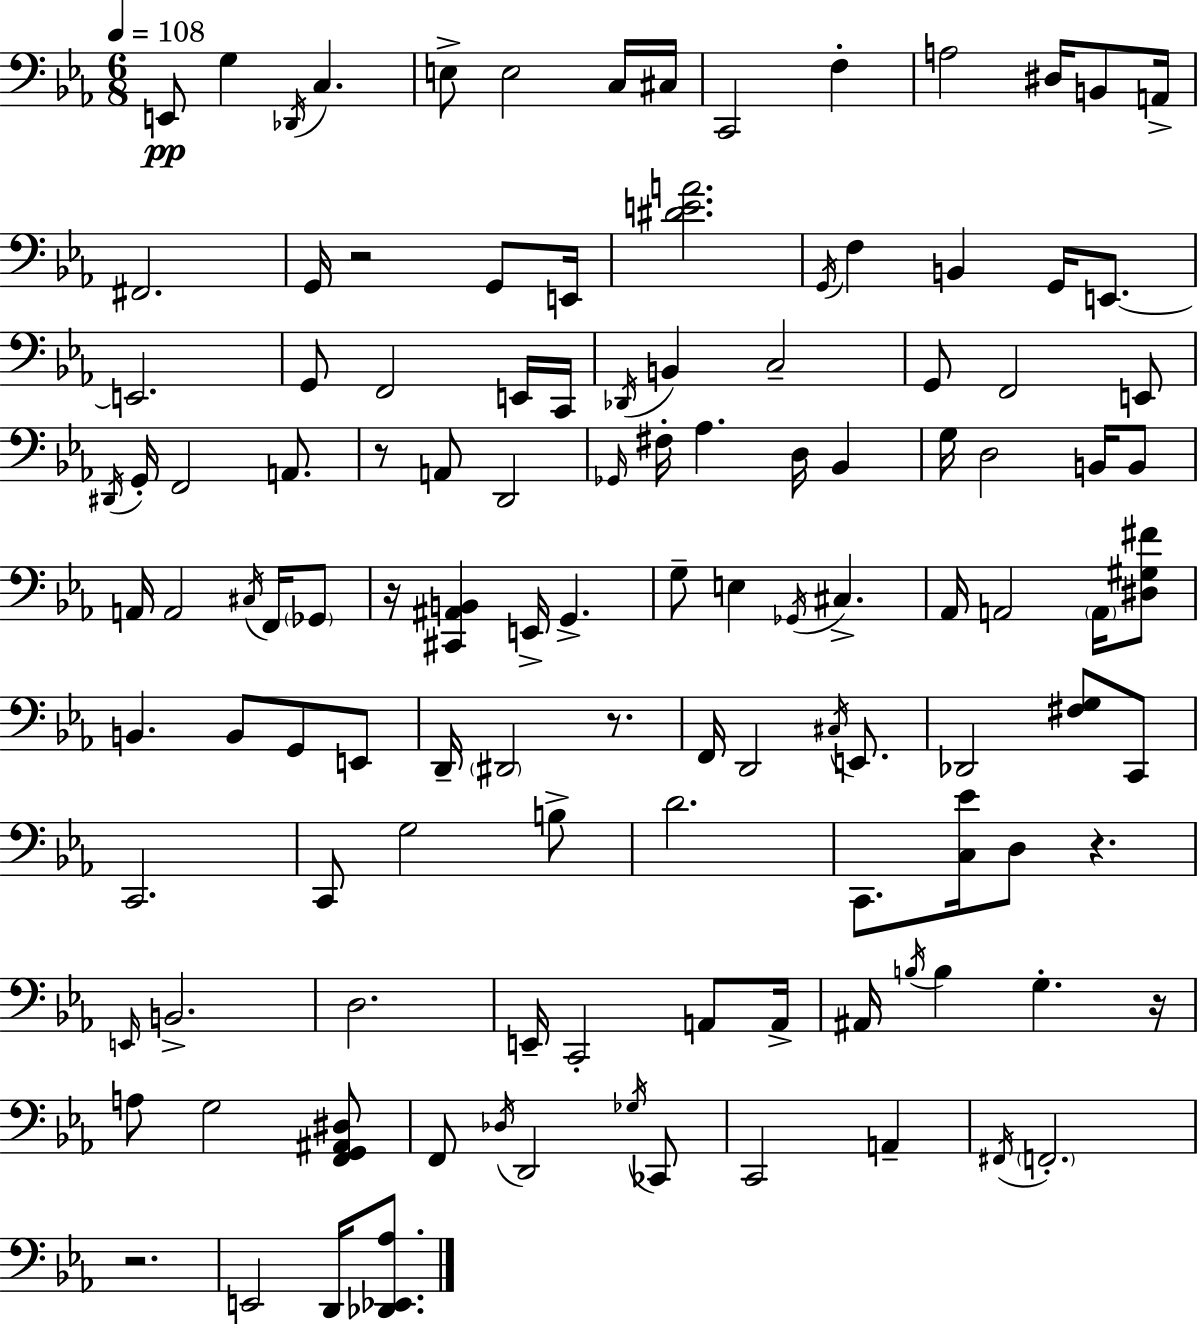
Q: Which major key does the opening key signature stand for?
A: Eb major